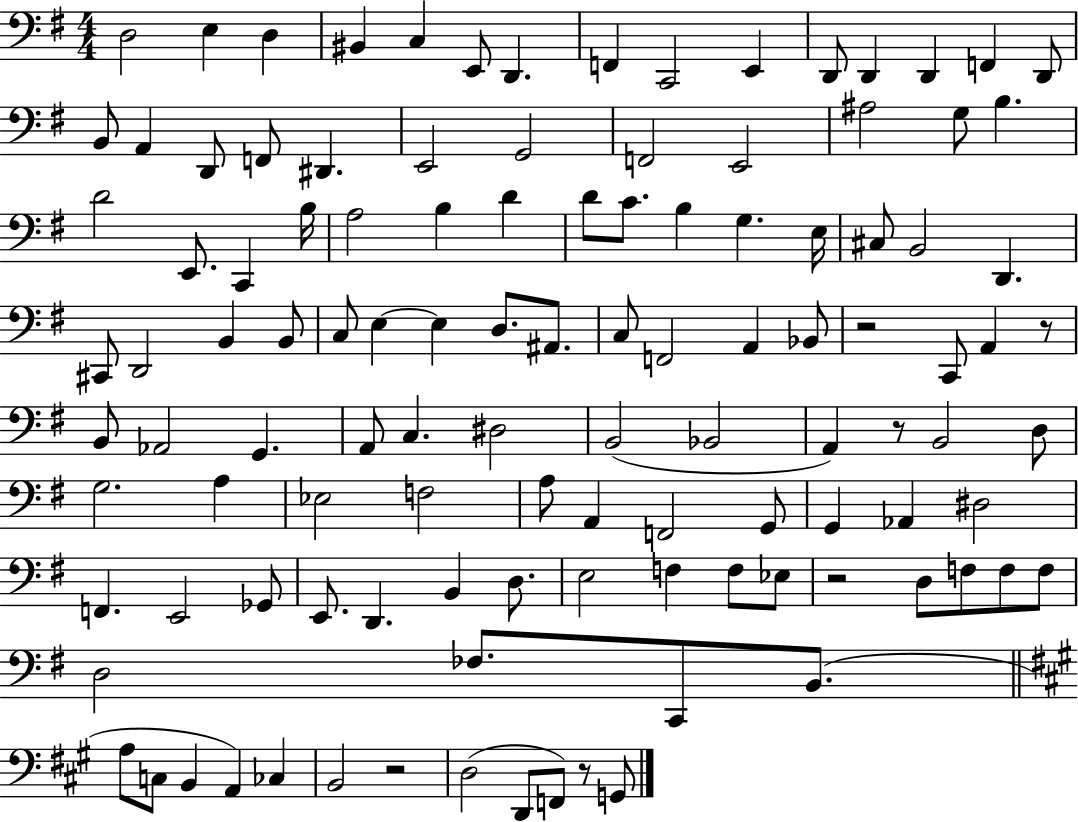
X:1
T:
M:4/4
L:1/8
K:G clef=bass
D,4 E,2 D,2 | ^B,,2 C,2 E,, D,,3 | =F,,2 C,,4 E,,2 | D,, D,,2 D,,2 =F,,2 D,, |
B,, A,,2 D,, =F,, ^D,,3 | E,,4 G,,4 | =F,,4 E,,4 | ^A,4 G, B,3 |
D4 E,,3/2 C,,2 B,/2 | A,4 B,2 D2 | D C3/2 B,2 G,3 E,/2 | ^C, B,,4 D,,3 |
^C,, D,,4 B,,2 B,, | C, E,2- E,2 D,3/2 ^A,,3/2 | C, =F,,4 A,,2 _B,, | z4 C,, A,,2 z |
B,, _A,,4 G,,3 | A,, C,3 ^D,4 | (B,,4 _B,,4 | A,,2) z B,,4 D, |
G,6 A,2 | _E,4 =F,4 | A, A,,2 =F,,4 G,, | G,,2 _A,,2 ^D,4 |
=F,,3 E,,4 _G,, | E,,3/2 D,,3 B,,2 D,3/2 | E,4 =F,2 =F, _E, | z4 D, =F, =F, =F, |
D,4 _F,3/2 C,, (B,,3/2 ||
K:A clef=bass
A, =C, B,,2 A,,2) _C,2 | B,,4 z4 | (D,4 D,, =F,,) z =G,, |]